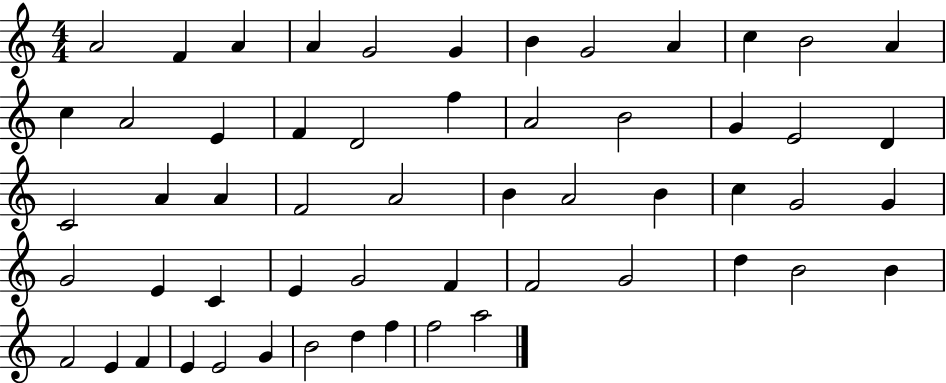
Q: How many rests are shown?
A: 0